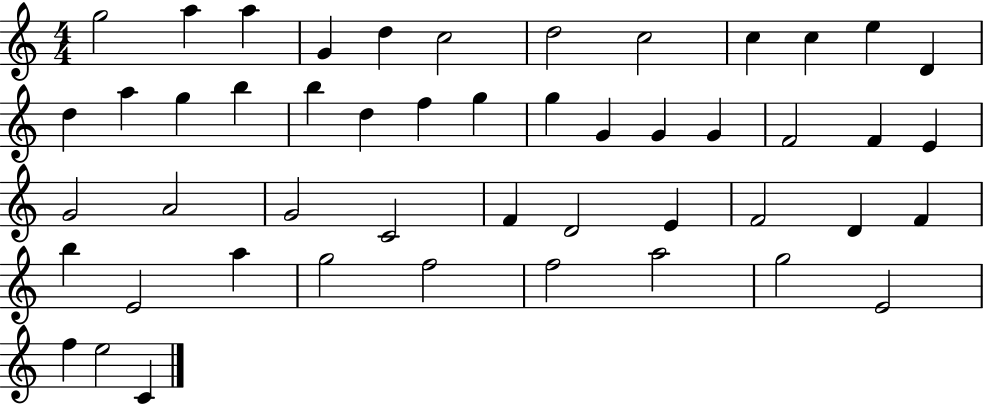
G5/h A5/q A5/q G4/q D5/q C5/h D5/h C5/h C5/q C5/q E5/q D4/q D5/q A5/q G5/q B5/q B5/q D5/q F5/q G5/q G5/q G4/q G4/q G4/q F4/h F4/q E4/q G4/h A4/h G4/h C4/h F4/q D4/h E4/q F4/h D4/q F4/q B5/q E4/h A5/q G5/h F5/h F5/h A5/h G5/h E4/h F5/q E5/h C4/q